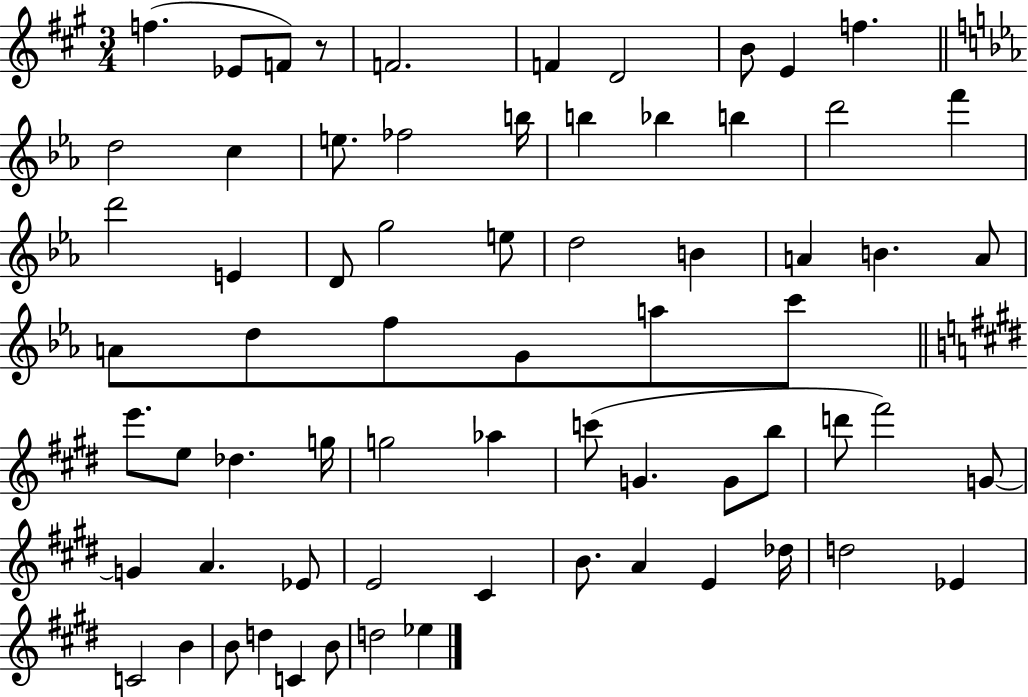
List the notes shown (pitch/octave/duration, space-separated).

F5/q. Eb4/e F4/e R/e F4/h. F4/q D4/h B4/e E4/q F5/q. D5/h C5/q E5/e. Fb5/h B5/s B5/q Bb5/q B5/q D6/h F6/q D6/h E4/q D4/e G5/h E5/e D5/h B4/q A4/q B4/q. A4/e A4/e D5/e F5/e G4/e A5/e C6/e E6/e. E5/e Db5/q. G5/s G5/h Ab5/q C6/e G4/q. G4/e B5/e D6/e F#6/h G4/e G4/q A4/q. Eb4/e E4/h C#4/q B4/e. A4/q E4/q Db5/s D5/h Eb4/q C4/h B4/q B4/e D5/q C4/q B4/e D5/h Eb5/q